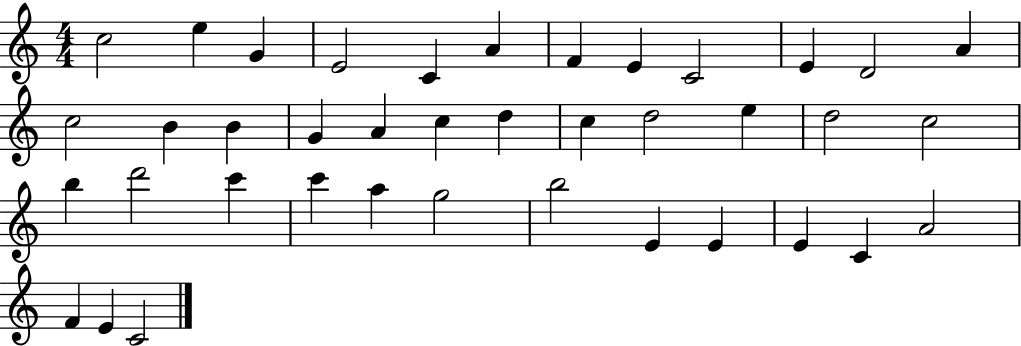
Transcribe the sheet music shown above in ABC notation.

X:1
T:
M:4/4
L:1/8
K:C
c4 e2 G2 | E4 C2 A2 | F2 E2 C4 | E2 D4 A2 |
c4 B2 B2 | G2 A2 c2 d2 | c2 d4 e2 | d4 c4 |
b2 d'4 c'2 | c'2 a2 g4 | b4 E2 E2 | E2 C2 A4 |
F2 E2 C4 |]